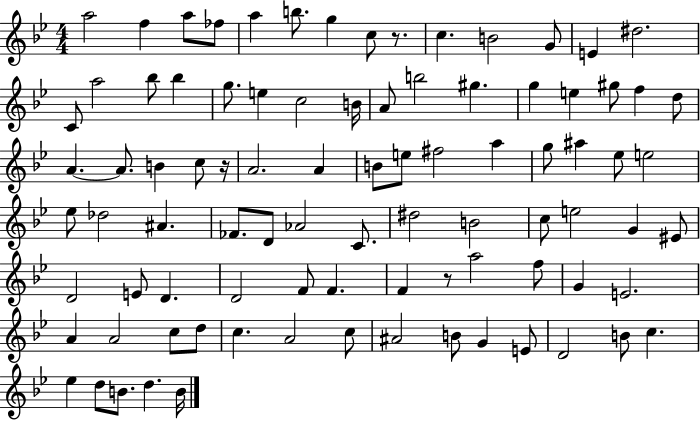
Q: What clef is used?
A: treble